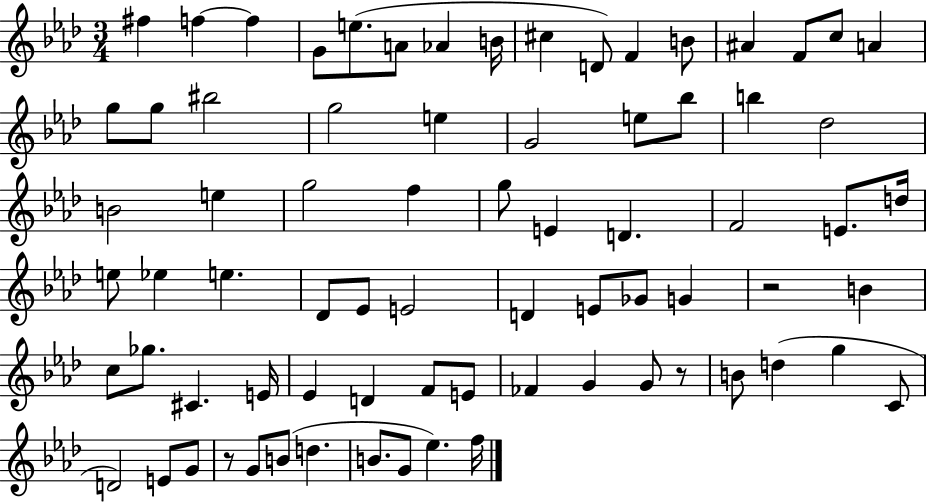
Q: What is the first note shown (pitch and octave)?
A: F#5